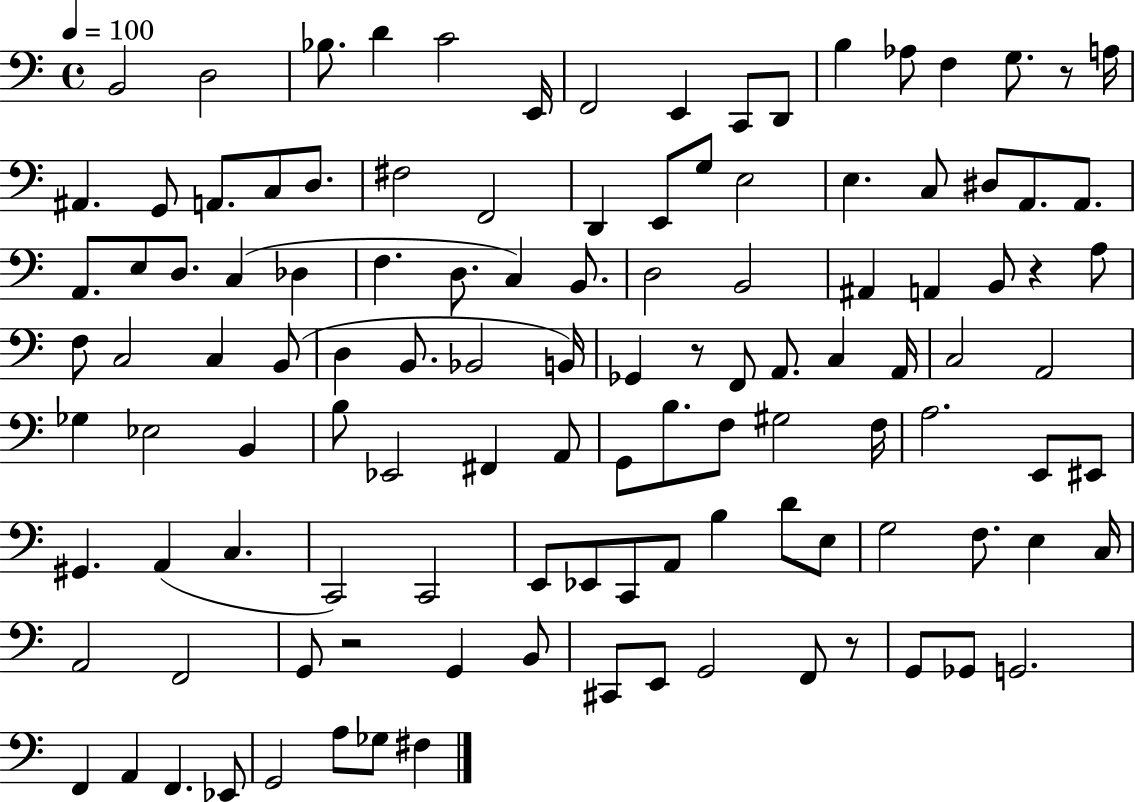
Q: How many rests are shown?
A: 5